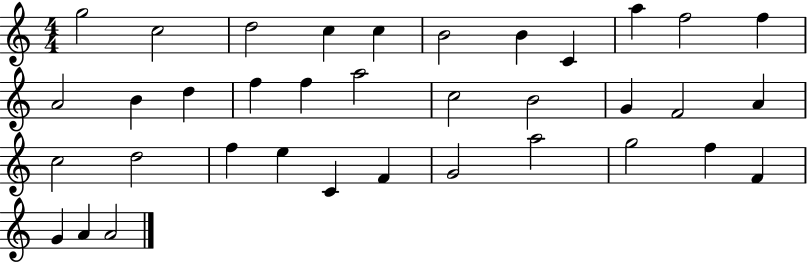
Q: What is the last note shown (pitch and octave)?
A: A4